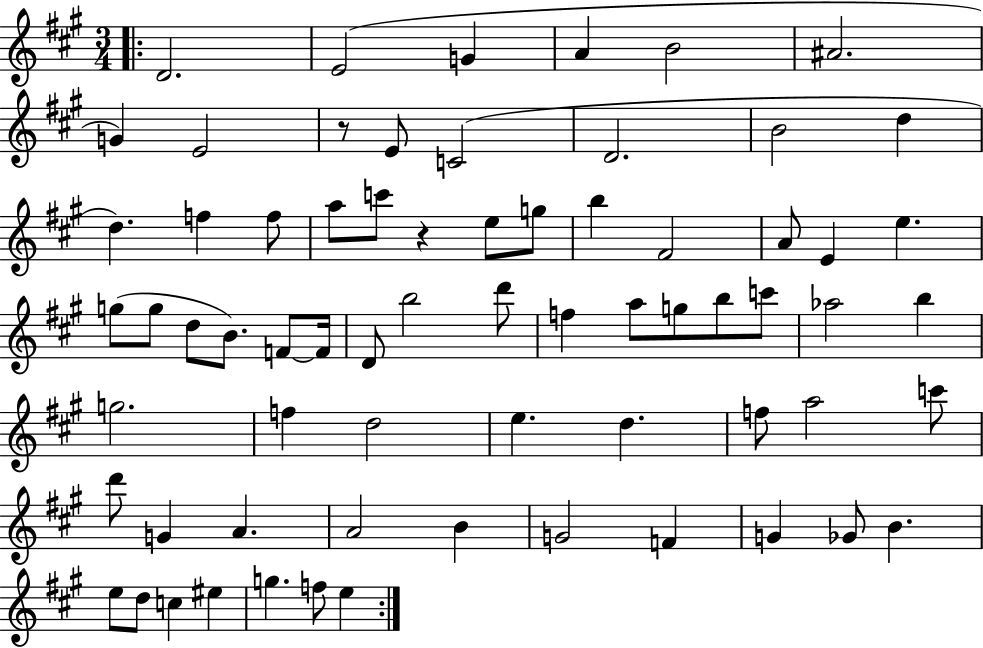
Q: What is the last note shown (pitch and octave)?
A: E5